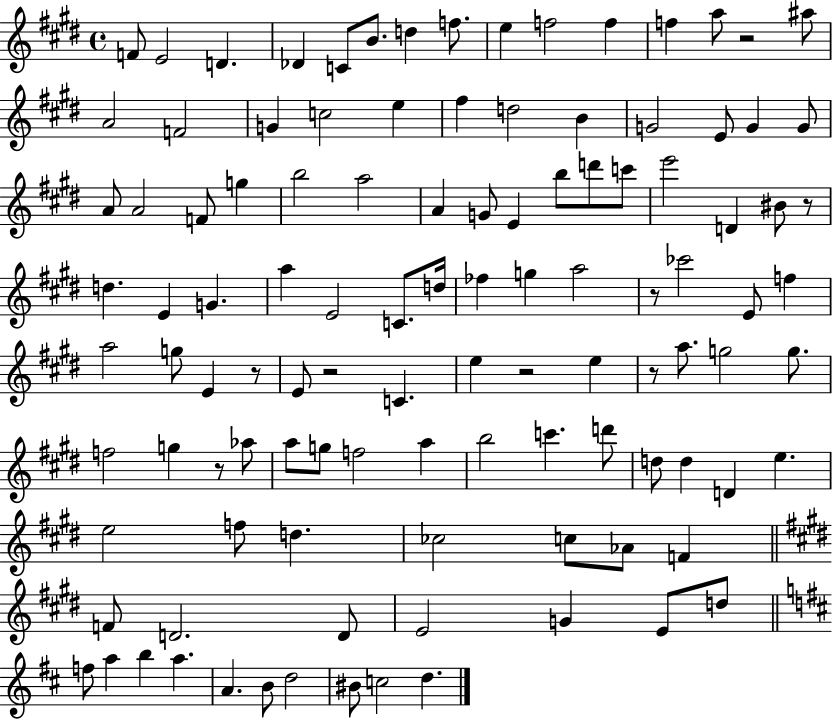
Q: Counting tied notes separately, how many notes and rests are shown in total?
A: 110